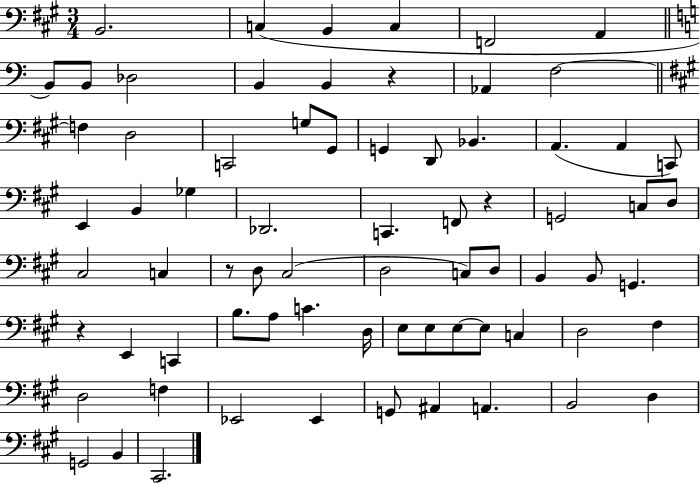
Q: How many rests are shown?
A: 4